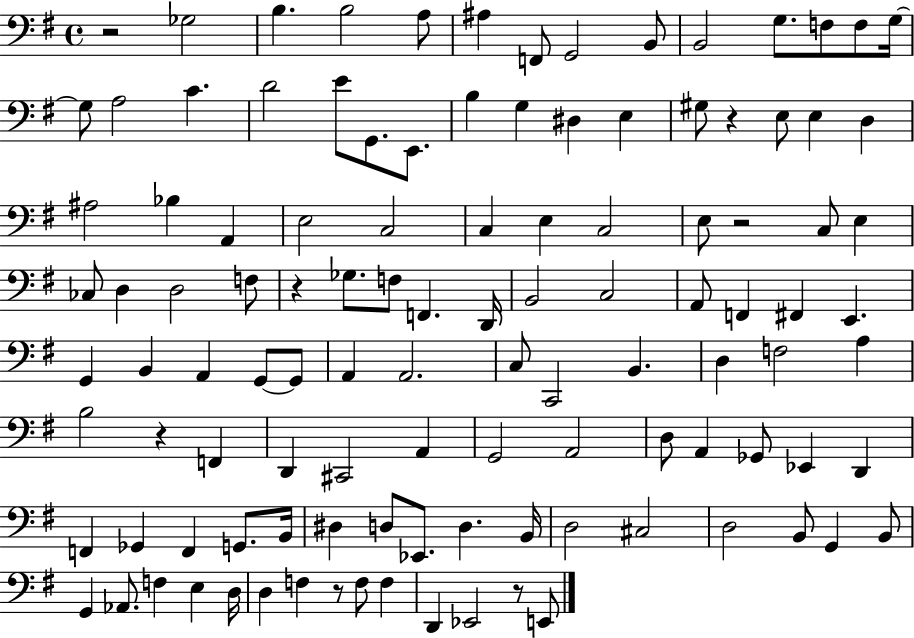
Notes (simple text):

R/h Gb3/h B3/q. B3/h A3/e A#3/q F2/e G2/h B2/e B2/h G3/e. F3/e F3/e G3/s G3/e A3/h C4/q. D4/h E4/e G2/e. E2/e. B3/q G3/q D#3/q E3/q G#3/e R/q E3/e E3/q D3/q A#3/h Bb3/q A2/q E3/h C3/h C3/q E3/q C3/h E3/e R/h C3/e E3/q Cb3/e D3/q D3/h F3/e R/q Gb3/e. F3/e F2/q. D2/s B2/h C3/h A2/e F2/q F#2/q E2/q. G2/q B2/q A2/q G2/e G2/e A2/q A2/h. C3/e C2/h B2/q. D3/q F3/h A3/q B3/h R/q F2/q D2/q C#2/h A2/q G2/h A2/h D3/e A2/q Gb2/e Eb2/q D2/q F2/q Gb2/q F2/q G2/e. B2/s D#3/q D3/e Eb2/e. D3/q. B2/s D3/h C#3/h D3/h B2/e G2/q B2/e G2/q Ab2/e. F3/q E3/q D3/s D3/q F3/q R/e F3/e F3/q D2/q Eb2/h R/e E2/e